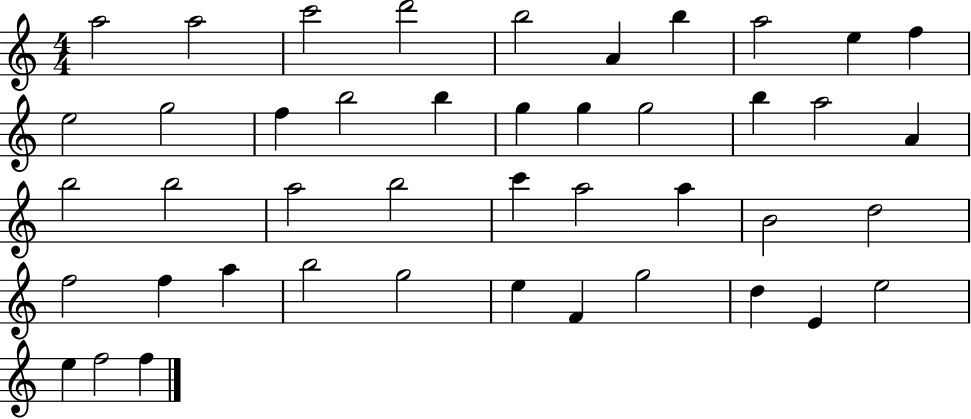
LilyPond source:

{
  \clef treble
  \numericTimeSignature
  \time 4/4
  \key c \major
  a''2 a''2 | c'''2 d'''2 | b''2 a'4 b''4 | a''2 e''4 f''4 | \break e''2 g''2 | f''4 b''2 b''4 | g''4 g''4 g''2 | b''4 a''2 a'4 | \break b''2 b''2 | a''2 b''2 | c'''4 a''2 a''4 | b'2 d''2 | \break f''2 f''4 a''4 | b''2 g''2 | e''4 f'4 g''2 | d''4 e'4 e''2 | \break e''4 f''2 f''4 | \bar "|."
}